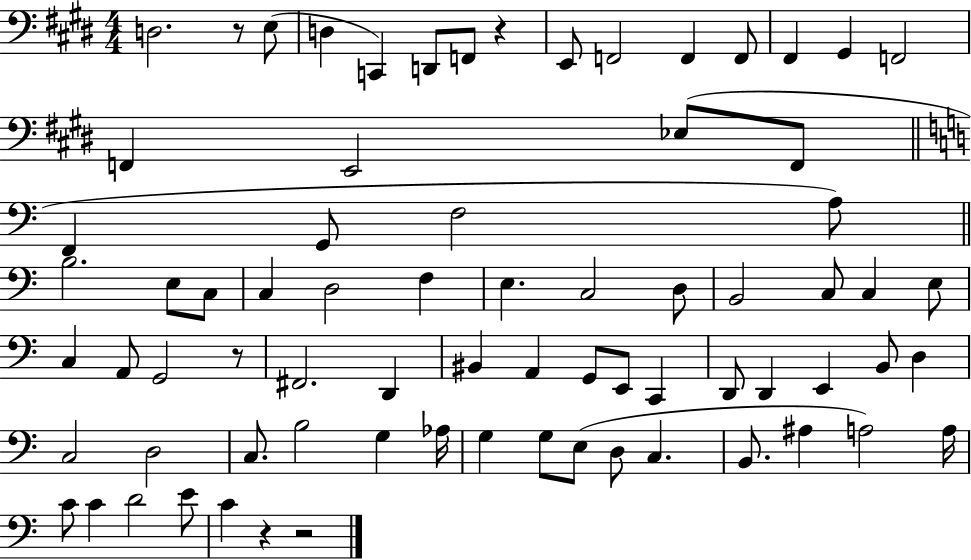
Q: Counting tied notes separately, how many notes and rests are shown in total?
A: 74